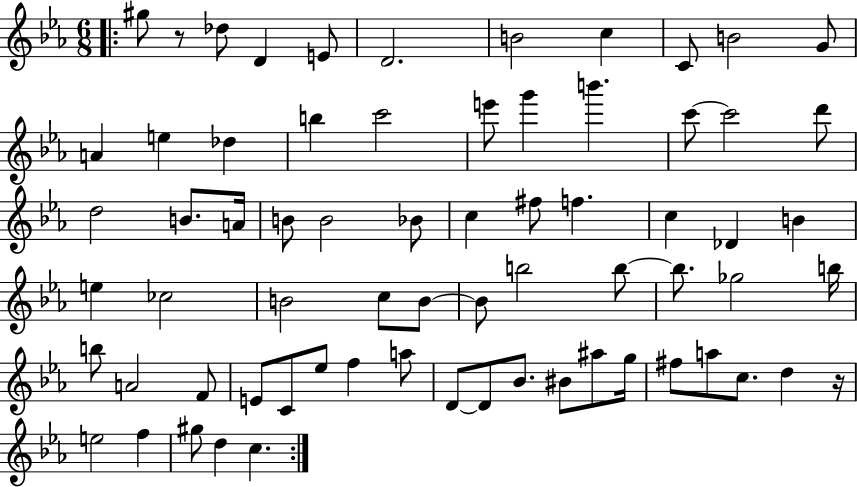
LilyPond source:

{
  \clef treble
  \numericTimeSignature
  \time 6/8
  \key ees \major
  \repeat volta 2 { \bar ".|:" gis''8 r8 des''8 d'4 e'8 | d'2. | b'2 c''4 | c'8 b'2 g'8 | \break a'4 e''4 des''4 | b''4 c'''2 | e'''8 g'''4 b'''4. | c'''8~ c'''2 d'''8 | \break d''2 b'8. a'16 | b'8 b'2 bes'8 | c''4 fis''8 f''4. | c''4 des'4 b'4 | \break e''4 ces''2 | b'2 c''8 b'8~ | b'8 b''2 b''8~ | b''8. ges''2 b''16 | \break b''8 a'2 f'8 | e'8 c'8 ees''8 f''4 a''8 | d'8~ d'8 bes'8. bis'8 ais''8 g''16 | fis''8 a''8 c''8. d''4 r16 | \break e''2 f''4 | gis''8 d''4 c''4. | }
}